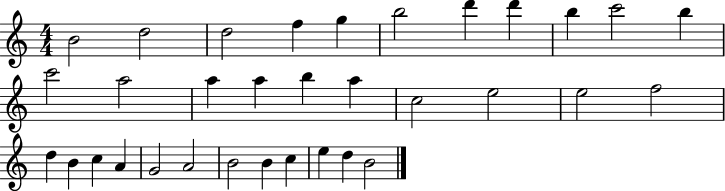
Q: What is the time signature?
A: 4/4